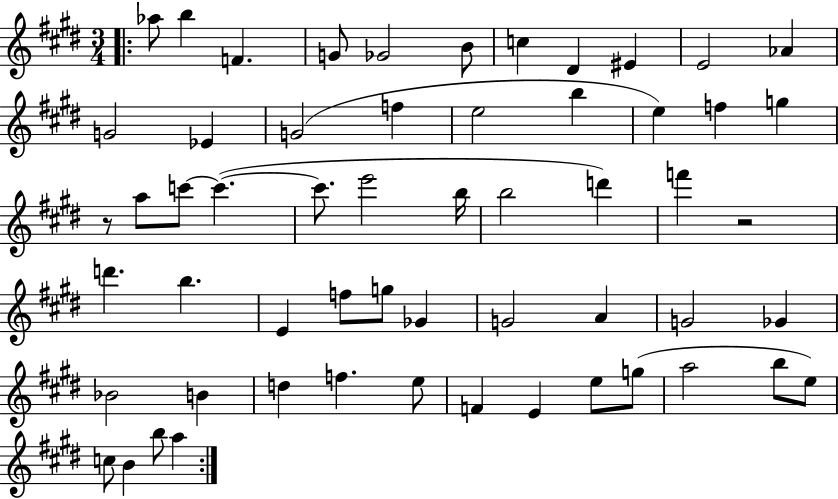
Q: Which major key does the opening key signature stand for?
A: E major